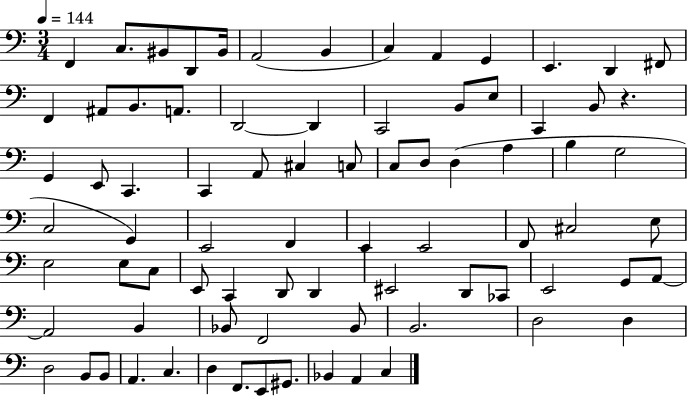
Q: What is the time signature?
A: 3/4